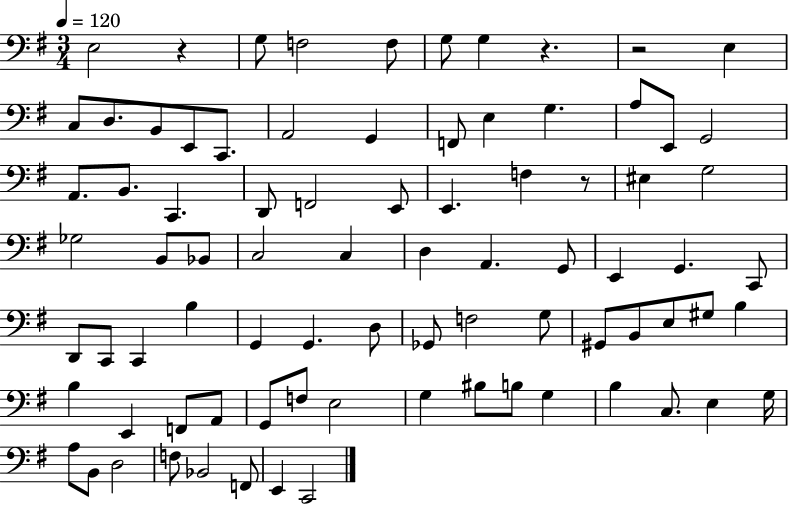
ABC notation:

X:1
T:
M:3/4
L:1/8
Q:1/4=120
K:G clef=bass
E,4 z2 | G, =F,4 =F, | G, G,2 z3 | z4 E,2 |
C, D,3/2 B,, E,, C,,3/2 | A,,4 G,,2 | =F,, E,2 G,3 | A, E,, G,,4 |
A,,3/2 B,,3/2 C,,3 | D,, =F,,4 E,, | E,,3 =F,2 z | ^E,2 G,4 |
_G,4 B,, _B,, | C,4 C,2 | D,2 A,,3 G,, | E,,2 G,,3 C,, |
D,, C,, C,,2 B,2 | G,,2 G,,3 D, | _G,, =F,4 =G, | ^G,, B,, E, ^G, B,2 |
B,2 E,,2 =F,, A,, | G,, =F, E,4 | G,2 ^B, =B, G,2 | B,2 C,3/2 E,2 G,/2 |
A, B,, D,4 | =F, _B,,4 =F,, | E,,2 C,,4 |]